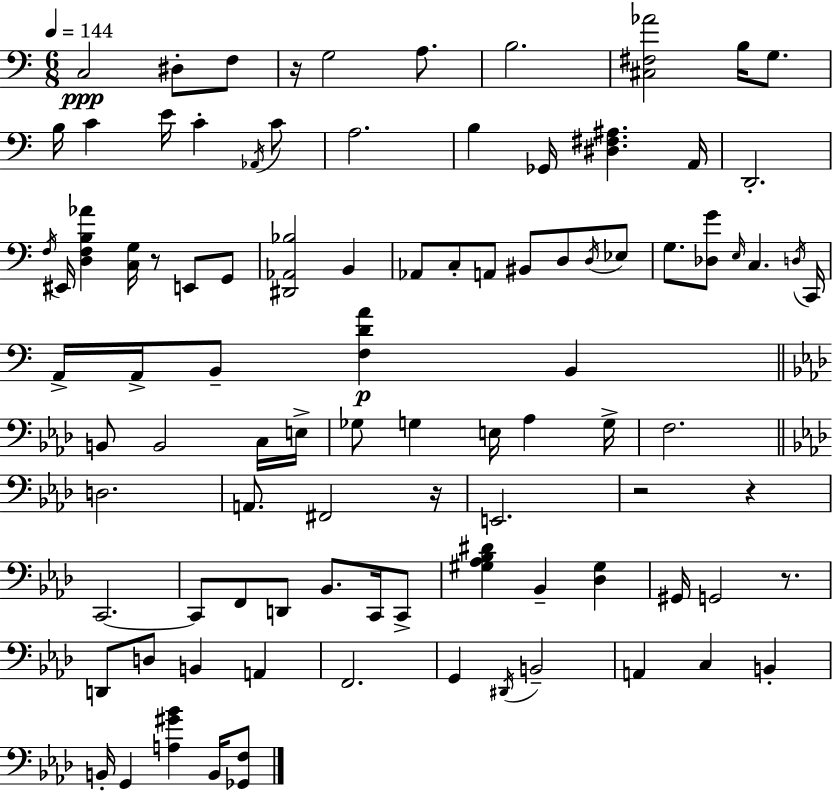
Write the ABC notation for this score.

X:1
T:
M:6/8
L:1/8
Q:1/4=144
K:Am clef=bass
!ppp!C,4 .^D, F, | z/2 G,4 A,3/2 | B,6 | [^C,^F,_A]4 B,/2 G,3/2 |
B,/2 C2 E/2 .C2 {/_A,,/2} C | A,6 | B,2 _G,,/2 [^D,^F,^A,]3 =A,,/2 | .D,,6 |
{/F,/2} ^E,,/2 [D,F,B,_A]2 [C,G,]/2 z =E,, G,, | [^D,,_A,,_B,]4 =B,,2 | _A,, .C, =A,, ^B,, D, {/D,/2} _E, | G,3/2 [_D,G] {E,/2} C,3 {/=D,/2} C,,/2 |
!accent!A,,/2 !accent!A,,/2 !tenuto!B,, !p![F,DA]2 B,,2 ||
K:Ab clef=bass
=B,, =B,,4 C,/2 !accent!=E,/2 | _G, =G,2 =E,/2 A,2 !accent!=G,/2 | F,6 ||
K:Ab clef=bass
=D,6 | =A,,3/2 ^F,,4 z/2 | =E,,6 | z4 z2 |
C,,6- | C,, F,, =D,, B,,3/2 C,,/2 !accent!C,, | [^G,A,B,^D]2 !tenuto!B,,2 [_D,^G,]2 | ^G,,/2 =G,,4 z3/2 |
=D,, =D, =B,,2 =A,,2 | F,,6 | G,,2 {/^D,,/2} !tenuto!=B,,4 | =A,,2 C,2 .=B,,2 |
.=B,,/2 G,,2 [=A,^G_B]2 =B,,/2 [_G,,F,] |]